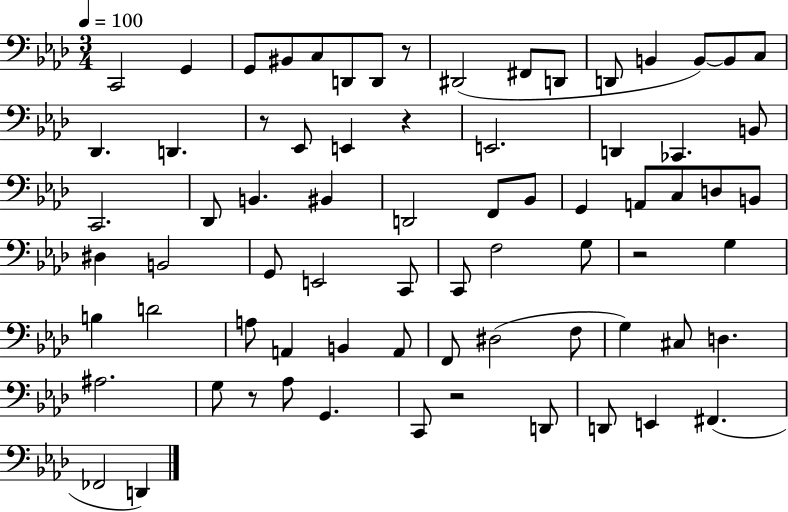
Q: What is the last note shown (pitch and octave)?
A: D2